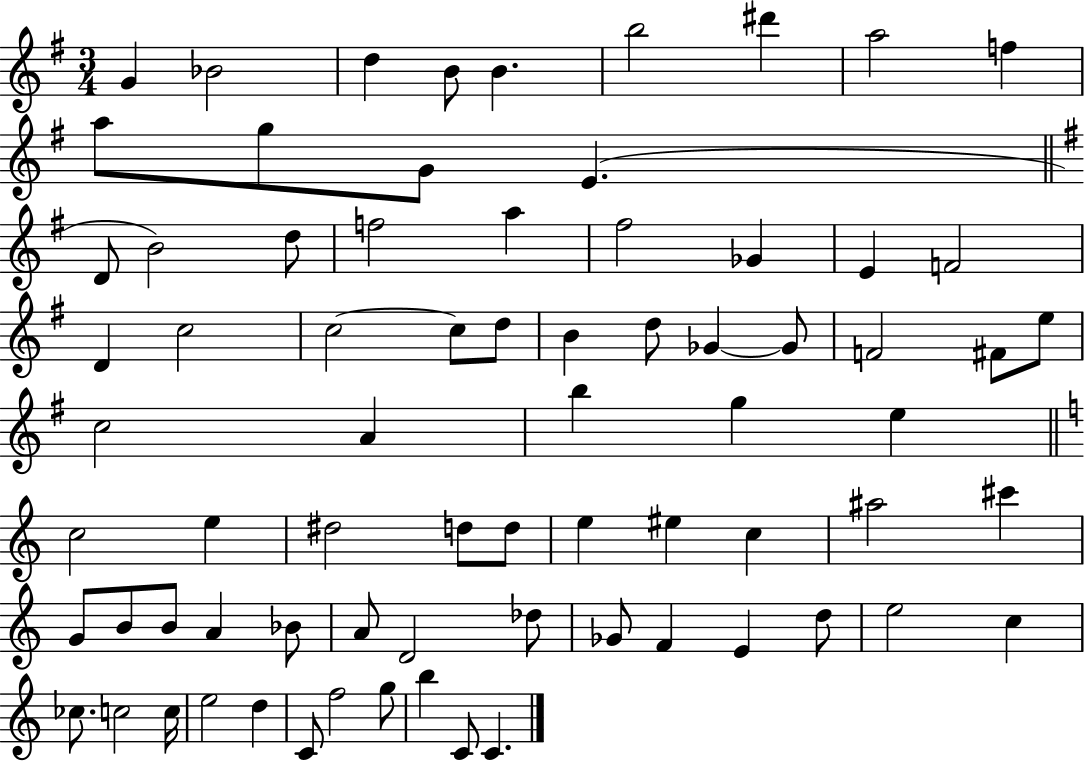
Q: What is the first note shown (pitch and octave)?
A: G4